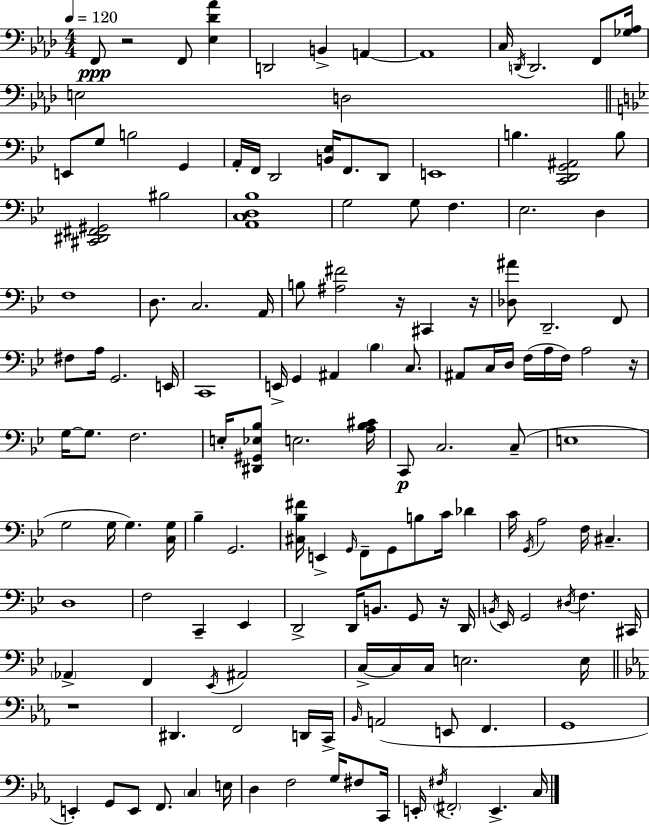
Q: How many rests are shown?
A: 6